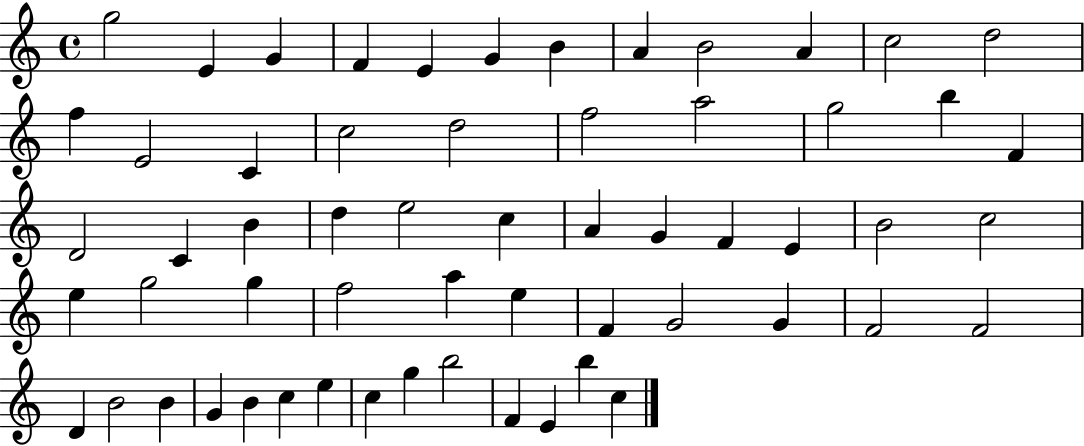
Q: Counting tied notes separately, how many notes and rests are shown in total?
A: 59